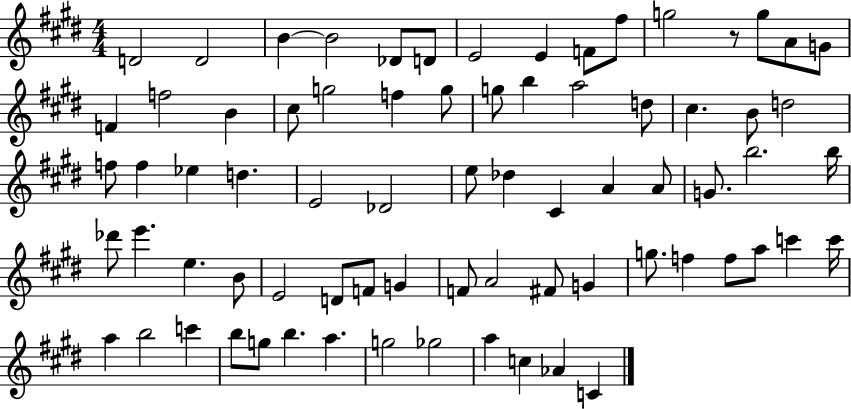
{
  \clef treble
  \numericTimeSignature
  \time 4/4
  \key e \major
  d'2 d'2 | b'4~ b'2 des'8 d'8 | e'2 e'4 f'8 fis''8 | g''2 r8 g''8 a'8 g'8 | \break f'4 f''2 b'4 | cis''8 g''2 f''4 g''8 | g''8 b''4 a''2 d''8 | cis''4. b'8 d''2 | \break f''8 f''4 ees''4 d''4. | e'2 des'2 | e''8 des''4 cis'4 a'4 a'8 | g'8. b''2. b''16 | \break des'''8 e'''4. e''4. b'8 | e'2 d'8 f'8 g'4 | f'8 a'2 fis'8 g'4 | g''8. f''4 f''8 a''8 c'''4 c'''16 | \break a''4 b''2 c'''4 | b''8 g''8 b''4. a''4. | g''2 ges''2 | a''4 c''4 aes'4 c'4 | \break \bar "|."
}